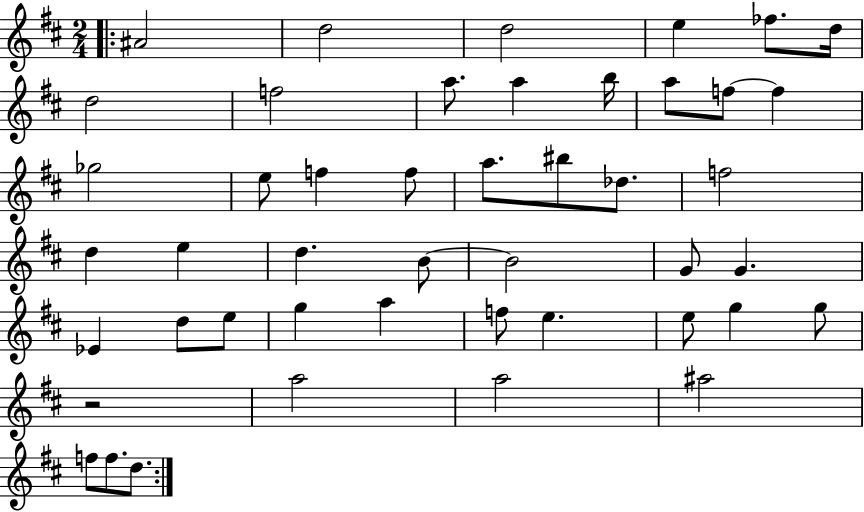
{
  \clef treble
  \numericTimeSignature
  \time 2/4
  \key d \major
  \repeat volta 2 { \bar ".|:" ais'2 | d''2 | d''2 | e''4 fes''8. d''16 | \break d''2 | f''2 | a''8. a''4 b''16 | a''8 f''8~ f''4 | \break ges''2 | e''8 f''4 f''8 | a''8. bis''8 des''8. | f''2 | \break d''4 e''4 | d''4. b'8~ | b'2 | g'8 g'4. | \break ees'4 d''8 e''8 | g''4 a''4 | f''8 e''4. | e''8 g''4 g''8 | \break r2 | a''2 | a''2 | ais''2 | \break f''8 f''8. d''8. | }
}